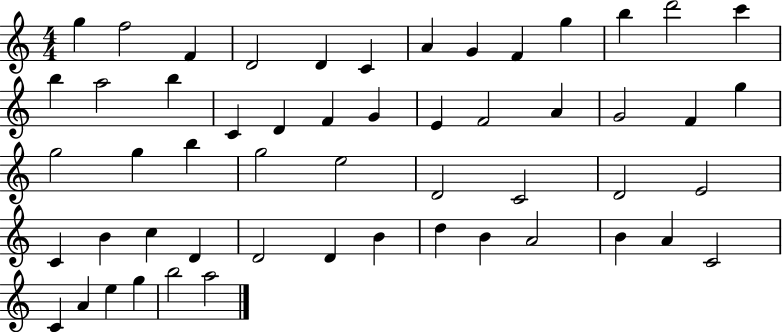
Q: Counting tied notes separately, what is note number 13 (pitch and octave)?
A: C6